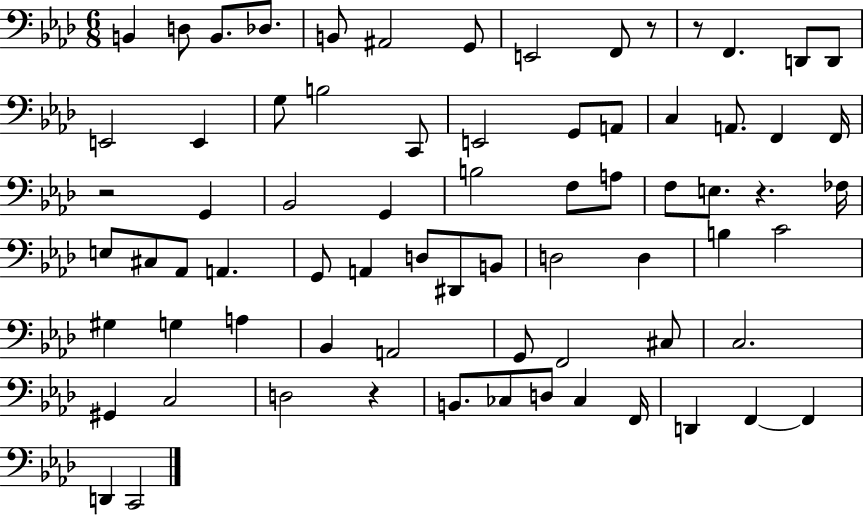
B2/q D3/e B2/e. Db3/e. B2/e A#2/h G2/e E2/h F2/e R/e R/e F2/q. D2/e D2/e E2/h E2/q G3/e B3/h C2/e E2/h G2/e A2/e C3/q A2/e. F2/q F2/s R/h G2/q Bb2/h G2/q B3/h F3/e A3/e F3/e E3/e. R/q. Fb3/s E3/e C#3/e Ab2/e A2/q. G2/e A2/q D3/e D#2/e B2/e D3/h D3/q B3/q C4/h G#3/q G3/q A3/q Bb2/q A2/h G2/e F2/h C#3/e C3/h. G#2/q C3/h D3/h R/q B2/e. Cb3/e D3/e Cb3/q F2/s D2/q F2/q F2/q D2/q C2/h